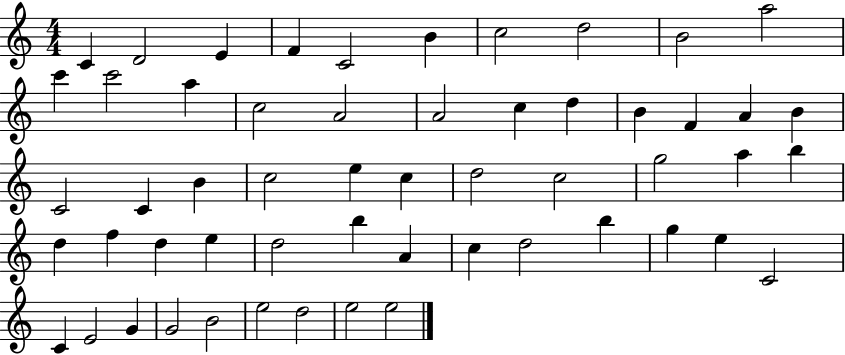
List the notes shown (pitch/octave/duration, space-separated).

C4/q D4/h E4/q F4/q C4/h B4/q C5/h D5/h B4/h A5/h C6/q C6/h A5/q C5/h A4/h A4/h C5/q D5/q B4/q F4/q A4/q B4/q C4/h C4/q B4/q C5/h E5/q C5/q D5/h C5/h G5/h A5/q B5/q D5/q F5/q D5/q E5/q D5/h B5/q A4/q C5/q D5/h B5/q G5/q E5/q C4/h C4/q E4/h G4/q G4/h B4/h E5/h D5/h E5/h E5/h